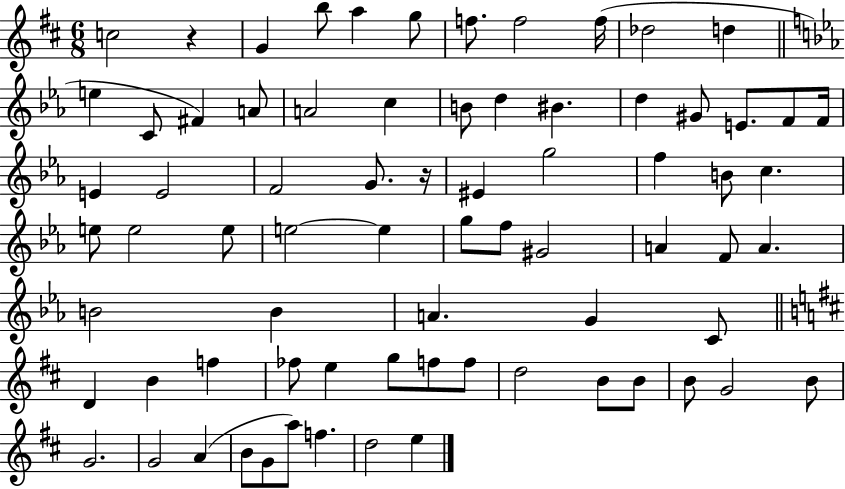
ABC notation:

X:1
T:
M:6/8
L:1/8
K:D
=c4 z2 | G2 b a2 g | =f3/2 =f4 (=f/2 | _d4 =d2 ||
K:Eb
=e2 C ^F2) =A | =A4 c2 | =B d2 ^B3 | d2 ^G =E3/2 F F/2 |
=E2 =E4 | F4 G3/2 z/2 | ^E2 g4 | f2 =B c3 |
=e =e4 =e | =e4- =e2 | g f ^G4 | =A2 F =A3 |
=B4 =B2 | =A3 G2 C ||
K:D
D2 B2 =f2 | _f e2 g =f =f | d4 B B | B G4 B |
G6 | G4 (A2 | B G a) =f3 | d4 e2 |]